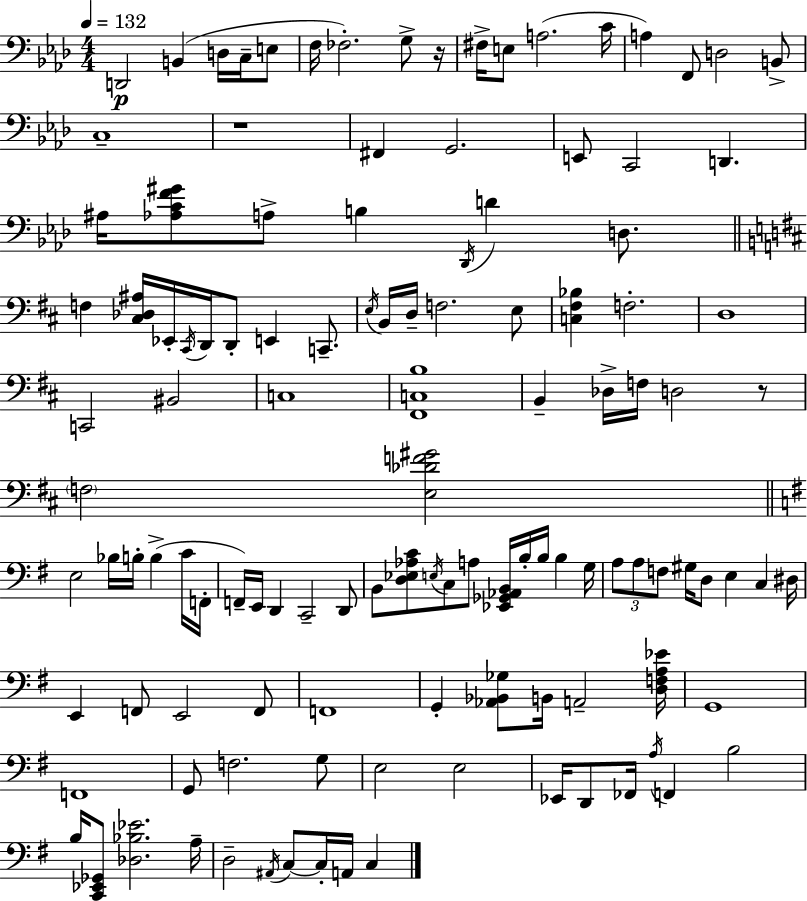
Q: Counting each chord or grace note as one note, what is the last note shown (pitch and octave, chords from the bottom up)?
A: C3